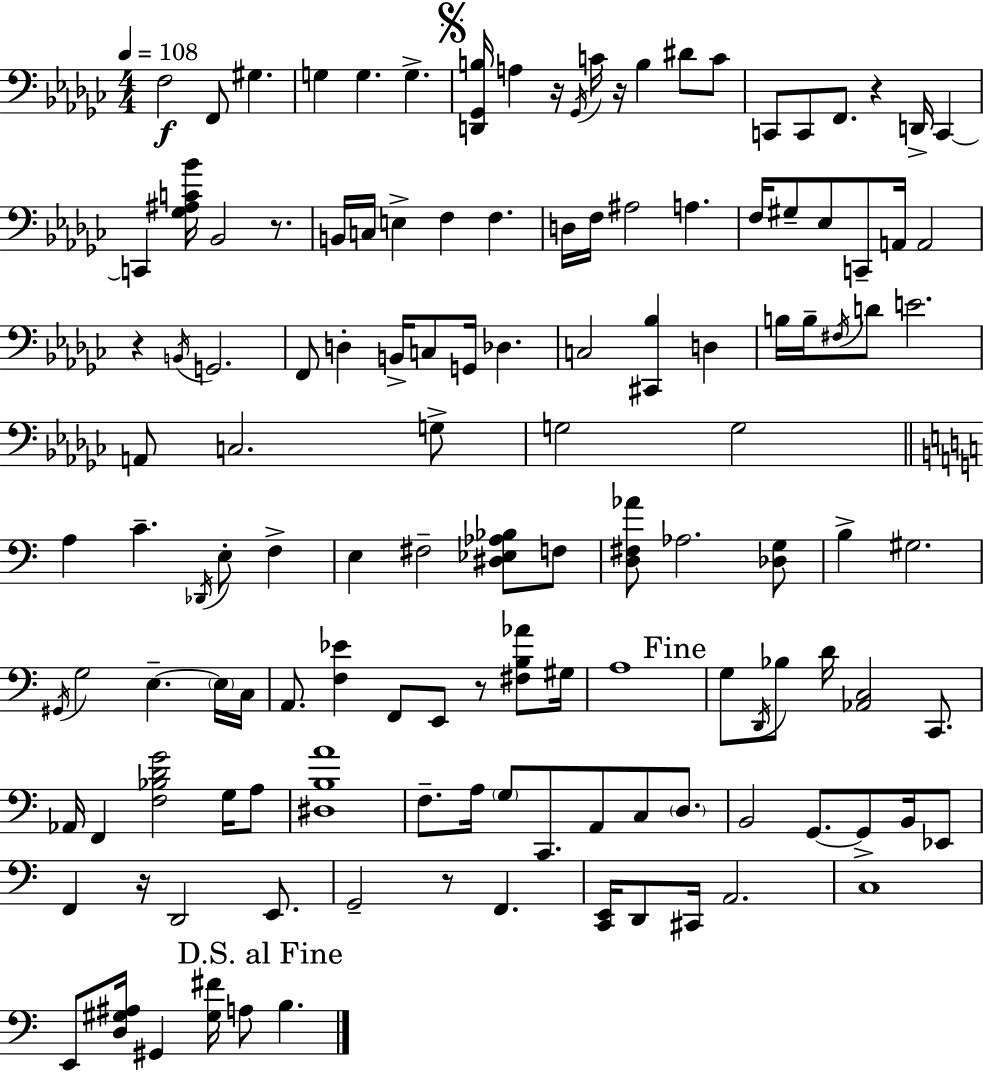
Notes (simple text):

F3/h F2/e G#3/q. G3/q G3/q. G3/q. [D2,Gb2,B3]/s A3/q R/s {Gb2/s} C4/s R/s B3/q D#4/e C4/e C2/e C2/e F2/e. R/q D2/s C2/q C2/q [Gb3,A#3,C4,Bb4]/s Bb2/h R/e. B2/s C3/s E3/q F3/q F3/q. D3/s F3/s A#3/h A3/q. F3/s G#3/e Eb3/e C2/e A2/s A2/h R/q {B2/s} G2/h. F2/e D3/q B2/s C3/e G2/s Db3/q. C3/h [C#2,Bb3]/q D3/q B3/s B3/s {F#3/s} D4/e E4/h. A2/e C3/h. G3/e G3/h G3/h A3/q C4/q. {Db2/s} E3/e F3/q E3/q F#3/h [D#3,Eb3,Ab3,Bb3]/e F3/e [D3,F#3,Ab4]/e Ab3/h. [Db3,G3]/e B3/q G#3/h. {G#2/s} G3/h E3/q. E3/s C3/s A2/e. [F3,Eb4]/q F2/e E2/e R/e [F#3,B3,Ab4]/e G#3/s A3/w G3/e {D2/s} Bb3/e D4/s [Ab2,C3]/h C2/e. Ab2/s F2/q [F3,Bb3,D4,G4]/h G3/s A3/e [D#3,B3,A4]/w F3/e. A3/s G3/e C2/e. A2/e C3/e D3/e. B2/h G2/e. G2/e B2/s Eb2/e F2/q R/s D2/h E2/e. G2/h R/e F2/q. [C2,E2]/s D2/e C#2/s A2/h. C3/w E2/e [D3,G#3,A#3]/s G#2/q [G#3,F#4]/s A3/e B3/q.